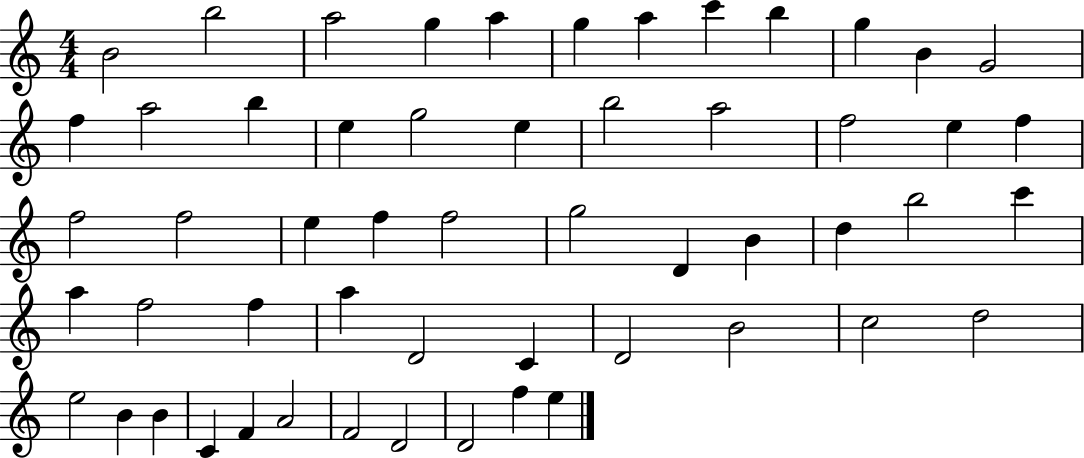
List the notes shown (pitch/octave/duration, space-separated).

B4/h B5/h A5/h G5/q A5/q G5/q A5/q C6/q B5/q G5/q B4/q G4/h F5/q A5/h B5/q E5/q G5/h E5/q B5/h A5/h F5/h E5/q F5/q F5/h F5/h E5/q F5/q F5/h G5/h D4/q B4/q D5/q B5/h C6/q A5/q F5/h F5/q A5/q D4/h C4/q D4/h B4/h C5/h D5/h E5/h B4/q B4/q C4/q F4/q A4/h F4/h D4/h D4/h F5/q E5/q